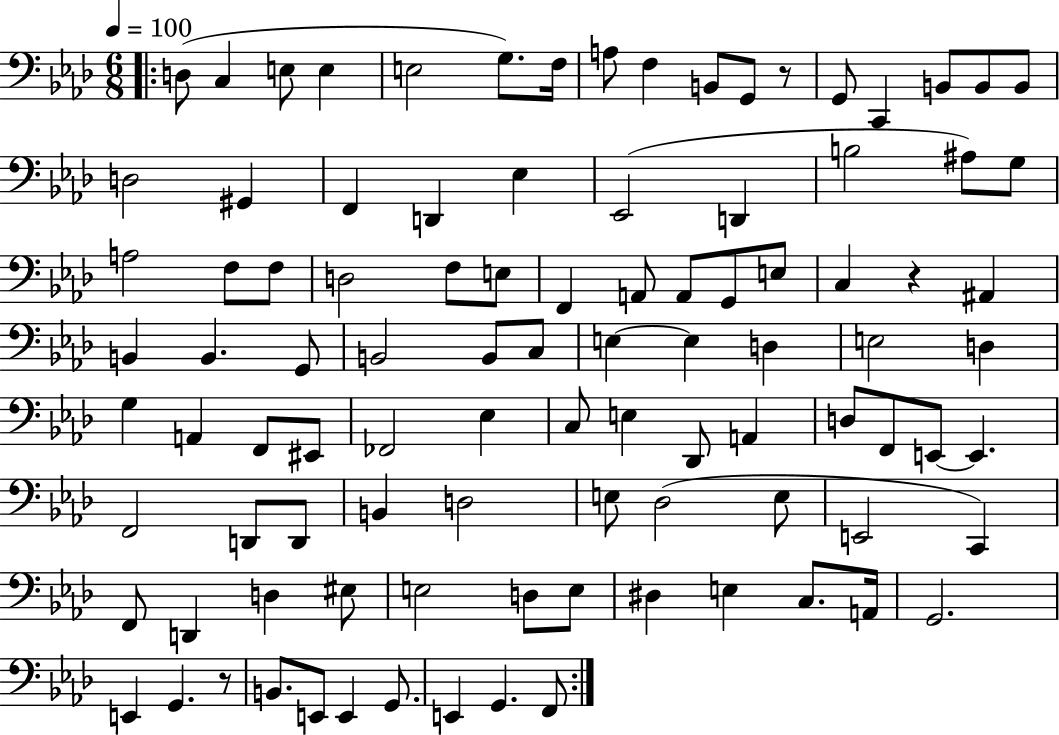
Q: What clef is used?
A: bass